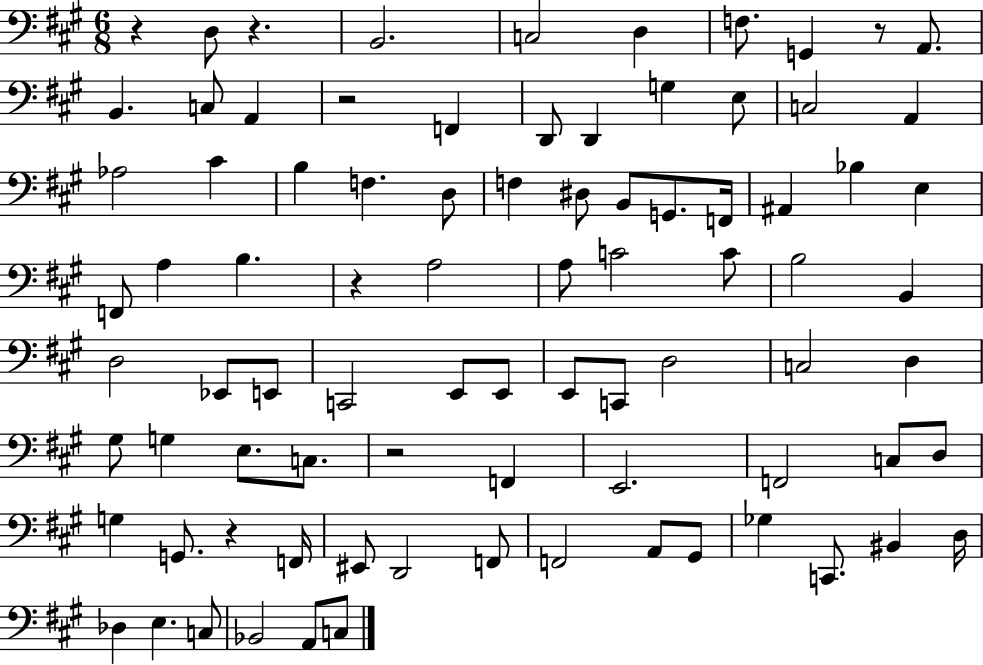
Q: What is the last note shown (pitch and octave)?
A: C3